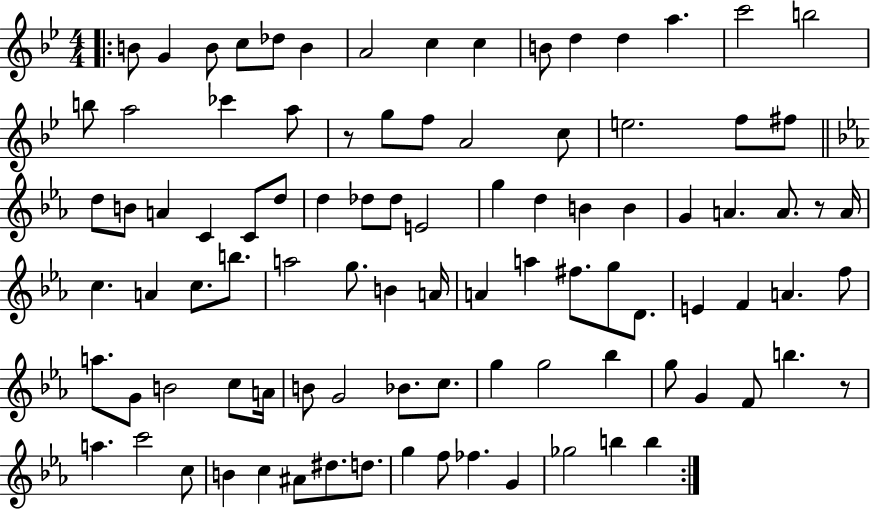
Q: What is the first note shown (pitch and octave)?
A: B4